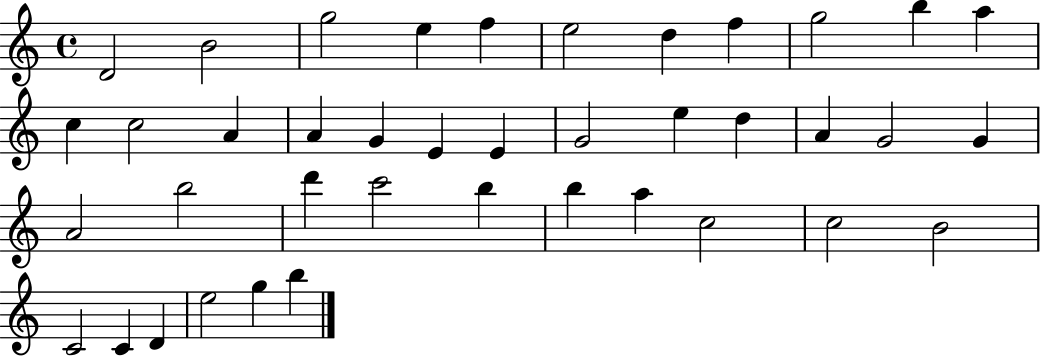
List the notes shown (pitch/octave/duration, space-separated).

D4/h B4/h G5/h E5/q F5/q E5/h D5/q F5/q G5/h B5/q A5/q C5/q C5/h A4/q A4/q G4/q E4/q E4/q G4/h E5/q D5/q A4/q G4/h G4/q A4/h B5/h D6/q C6/h B5/q B5/q A5/q C5/h C5/h B4/h C4/h C4/q D4/q E5/h G5/q B5/q